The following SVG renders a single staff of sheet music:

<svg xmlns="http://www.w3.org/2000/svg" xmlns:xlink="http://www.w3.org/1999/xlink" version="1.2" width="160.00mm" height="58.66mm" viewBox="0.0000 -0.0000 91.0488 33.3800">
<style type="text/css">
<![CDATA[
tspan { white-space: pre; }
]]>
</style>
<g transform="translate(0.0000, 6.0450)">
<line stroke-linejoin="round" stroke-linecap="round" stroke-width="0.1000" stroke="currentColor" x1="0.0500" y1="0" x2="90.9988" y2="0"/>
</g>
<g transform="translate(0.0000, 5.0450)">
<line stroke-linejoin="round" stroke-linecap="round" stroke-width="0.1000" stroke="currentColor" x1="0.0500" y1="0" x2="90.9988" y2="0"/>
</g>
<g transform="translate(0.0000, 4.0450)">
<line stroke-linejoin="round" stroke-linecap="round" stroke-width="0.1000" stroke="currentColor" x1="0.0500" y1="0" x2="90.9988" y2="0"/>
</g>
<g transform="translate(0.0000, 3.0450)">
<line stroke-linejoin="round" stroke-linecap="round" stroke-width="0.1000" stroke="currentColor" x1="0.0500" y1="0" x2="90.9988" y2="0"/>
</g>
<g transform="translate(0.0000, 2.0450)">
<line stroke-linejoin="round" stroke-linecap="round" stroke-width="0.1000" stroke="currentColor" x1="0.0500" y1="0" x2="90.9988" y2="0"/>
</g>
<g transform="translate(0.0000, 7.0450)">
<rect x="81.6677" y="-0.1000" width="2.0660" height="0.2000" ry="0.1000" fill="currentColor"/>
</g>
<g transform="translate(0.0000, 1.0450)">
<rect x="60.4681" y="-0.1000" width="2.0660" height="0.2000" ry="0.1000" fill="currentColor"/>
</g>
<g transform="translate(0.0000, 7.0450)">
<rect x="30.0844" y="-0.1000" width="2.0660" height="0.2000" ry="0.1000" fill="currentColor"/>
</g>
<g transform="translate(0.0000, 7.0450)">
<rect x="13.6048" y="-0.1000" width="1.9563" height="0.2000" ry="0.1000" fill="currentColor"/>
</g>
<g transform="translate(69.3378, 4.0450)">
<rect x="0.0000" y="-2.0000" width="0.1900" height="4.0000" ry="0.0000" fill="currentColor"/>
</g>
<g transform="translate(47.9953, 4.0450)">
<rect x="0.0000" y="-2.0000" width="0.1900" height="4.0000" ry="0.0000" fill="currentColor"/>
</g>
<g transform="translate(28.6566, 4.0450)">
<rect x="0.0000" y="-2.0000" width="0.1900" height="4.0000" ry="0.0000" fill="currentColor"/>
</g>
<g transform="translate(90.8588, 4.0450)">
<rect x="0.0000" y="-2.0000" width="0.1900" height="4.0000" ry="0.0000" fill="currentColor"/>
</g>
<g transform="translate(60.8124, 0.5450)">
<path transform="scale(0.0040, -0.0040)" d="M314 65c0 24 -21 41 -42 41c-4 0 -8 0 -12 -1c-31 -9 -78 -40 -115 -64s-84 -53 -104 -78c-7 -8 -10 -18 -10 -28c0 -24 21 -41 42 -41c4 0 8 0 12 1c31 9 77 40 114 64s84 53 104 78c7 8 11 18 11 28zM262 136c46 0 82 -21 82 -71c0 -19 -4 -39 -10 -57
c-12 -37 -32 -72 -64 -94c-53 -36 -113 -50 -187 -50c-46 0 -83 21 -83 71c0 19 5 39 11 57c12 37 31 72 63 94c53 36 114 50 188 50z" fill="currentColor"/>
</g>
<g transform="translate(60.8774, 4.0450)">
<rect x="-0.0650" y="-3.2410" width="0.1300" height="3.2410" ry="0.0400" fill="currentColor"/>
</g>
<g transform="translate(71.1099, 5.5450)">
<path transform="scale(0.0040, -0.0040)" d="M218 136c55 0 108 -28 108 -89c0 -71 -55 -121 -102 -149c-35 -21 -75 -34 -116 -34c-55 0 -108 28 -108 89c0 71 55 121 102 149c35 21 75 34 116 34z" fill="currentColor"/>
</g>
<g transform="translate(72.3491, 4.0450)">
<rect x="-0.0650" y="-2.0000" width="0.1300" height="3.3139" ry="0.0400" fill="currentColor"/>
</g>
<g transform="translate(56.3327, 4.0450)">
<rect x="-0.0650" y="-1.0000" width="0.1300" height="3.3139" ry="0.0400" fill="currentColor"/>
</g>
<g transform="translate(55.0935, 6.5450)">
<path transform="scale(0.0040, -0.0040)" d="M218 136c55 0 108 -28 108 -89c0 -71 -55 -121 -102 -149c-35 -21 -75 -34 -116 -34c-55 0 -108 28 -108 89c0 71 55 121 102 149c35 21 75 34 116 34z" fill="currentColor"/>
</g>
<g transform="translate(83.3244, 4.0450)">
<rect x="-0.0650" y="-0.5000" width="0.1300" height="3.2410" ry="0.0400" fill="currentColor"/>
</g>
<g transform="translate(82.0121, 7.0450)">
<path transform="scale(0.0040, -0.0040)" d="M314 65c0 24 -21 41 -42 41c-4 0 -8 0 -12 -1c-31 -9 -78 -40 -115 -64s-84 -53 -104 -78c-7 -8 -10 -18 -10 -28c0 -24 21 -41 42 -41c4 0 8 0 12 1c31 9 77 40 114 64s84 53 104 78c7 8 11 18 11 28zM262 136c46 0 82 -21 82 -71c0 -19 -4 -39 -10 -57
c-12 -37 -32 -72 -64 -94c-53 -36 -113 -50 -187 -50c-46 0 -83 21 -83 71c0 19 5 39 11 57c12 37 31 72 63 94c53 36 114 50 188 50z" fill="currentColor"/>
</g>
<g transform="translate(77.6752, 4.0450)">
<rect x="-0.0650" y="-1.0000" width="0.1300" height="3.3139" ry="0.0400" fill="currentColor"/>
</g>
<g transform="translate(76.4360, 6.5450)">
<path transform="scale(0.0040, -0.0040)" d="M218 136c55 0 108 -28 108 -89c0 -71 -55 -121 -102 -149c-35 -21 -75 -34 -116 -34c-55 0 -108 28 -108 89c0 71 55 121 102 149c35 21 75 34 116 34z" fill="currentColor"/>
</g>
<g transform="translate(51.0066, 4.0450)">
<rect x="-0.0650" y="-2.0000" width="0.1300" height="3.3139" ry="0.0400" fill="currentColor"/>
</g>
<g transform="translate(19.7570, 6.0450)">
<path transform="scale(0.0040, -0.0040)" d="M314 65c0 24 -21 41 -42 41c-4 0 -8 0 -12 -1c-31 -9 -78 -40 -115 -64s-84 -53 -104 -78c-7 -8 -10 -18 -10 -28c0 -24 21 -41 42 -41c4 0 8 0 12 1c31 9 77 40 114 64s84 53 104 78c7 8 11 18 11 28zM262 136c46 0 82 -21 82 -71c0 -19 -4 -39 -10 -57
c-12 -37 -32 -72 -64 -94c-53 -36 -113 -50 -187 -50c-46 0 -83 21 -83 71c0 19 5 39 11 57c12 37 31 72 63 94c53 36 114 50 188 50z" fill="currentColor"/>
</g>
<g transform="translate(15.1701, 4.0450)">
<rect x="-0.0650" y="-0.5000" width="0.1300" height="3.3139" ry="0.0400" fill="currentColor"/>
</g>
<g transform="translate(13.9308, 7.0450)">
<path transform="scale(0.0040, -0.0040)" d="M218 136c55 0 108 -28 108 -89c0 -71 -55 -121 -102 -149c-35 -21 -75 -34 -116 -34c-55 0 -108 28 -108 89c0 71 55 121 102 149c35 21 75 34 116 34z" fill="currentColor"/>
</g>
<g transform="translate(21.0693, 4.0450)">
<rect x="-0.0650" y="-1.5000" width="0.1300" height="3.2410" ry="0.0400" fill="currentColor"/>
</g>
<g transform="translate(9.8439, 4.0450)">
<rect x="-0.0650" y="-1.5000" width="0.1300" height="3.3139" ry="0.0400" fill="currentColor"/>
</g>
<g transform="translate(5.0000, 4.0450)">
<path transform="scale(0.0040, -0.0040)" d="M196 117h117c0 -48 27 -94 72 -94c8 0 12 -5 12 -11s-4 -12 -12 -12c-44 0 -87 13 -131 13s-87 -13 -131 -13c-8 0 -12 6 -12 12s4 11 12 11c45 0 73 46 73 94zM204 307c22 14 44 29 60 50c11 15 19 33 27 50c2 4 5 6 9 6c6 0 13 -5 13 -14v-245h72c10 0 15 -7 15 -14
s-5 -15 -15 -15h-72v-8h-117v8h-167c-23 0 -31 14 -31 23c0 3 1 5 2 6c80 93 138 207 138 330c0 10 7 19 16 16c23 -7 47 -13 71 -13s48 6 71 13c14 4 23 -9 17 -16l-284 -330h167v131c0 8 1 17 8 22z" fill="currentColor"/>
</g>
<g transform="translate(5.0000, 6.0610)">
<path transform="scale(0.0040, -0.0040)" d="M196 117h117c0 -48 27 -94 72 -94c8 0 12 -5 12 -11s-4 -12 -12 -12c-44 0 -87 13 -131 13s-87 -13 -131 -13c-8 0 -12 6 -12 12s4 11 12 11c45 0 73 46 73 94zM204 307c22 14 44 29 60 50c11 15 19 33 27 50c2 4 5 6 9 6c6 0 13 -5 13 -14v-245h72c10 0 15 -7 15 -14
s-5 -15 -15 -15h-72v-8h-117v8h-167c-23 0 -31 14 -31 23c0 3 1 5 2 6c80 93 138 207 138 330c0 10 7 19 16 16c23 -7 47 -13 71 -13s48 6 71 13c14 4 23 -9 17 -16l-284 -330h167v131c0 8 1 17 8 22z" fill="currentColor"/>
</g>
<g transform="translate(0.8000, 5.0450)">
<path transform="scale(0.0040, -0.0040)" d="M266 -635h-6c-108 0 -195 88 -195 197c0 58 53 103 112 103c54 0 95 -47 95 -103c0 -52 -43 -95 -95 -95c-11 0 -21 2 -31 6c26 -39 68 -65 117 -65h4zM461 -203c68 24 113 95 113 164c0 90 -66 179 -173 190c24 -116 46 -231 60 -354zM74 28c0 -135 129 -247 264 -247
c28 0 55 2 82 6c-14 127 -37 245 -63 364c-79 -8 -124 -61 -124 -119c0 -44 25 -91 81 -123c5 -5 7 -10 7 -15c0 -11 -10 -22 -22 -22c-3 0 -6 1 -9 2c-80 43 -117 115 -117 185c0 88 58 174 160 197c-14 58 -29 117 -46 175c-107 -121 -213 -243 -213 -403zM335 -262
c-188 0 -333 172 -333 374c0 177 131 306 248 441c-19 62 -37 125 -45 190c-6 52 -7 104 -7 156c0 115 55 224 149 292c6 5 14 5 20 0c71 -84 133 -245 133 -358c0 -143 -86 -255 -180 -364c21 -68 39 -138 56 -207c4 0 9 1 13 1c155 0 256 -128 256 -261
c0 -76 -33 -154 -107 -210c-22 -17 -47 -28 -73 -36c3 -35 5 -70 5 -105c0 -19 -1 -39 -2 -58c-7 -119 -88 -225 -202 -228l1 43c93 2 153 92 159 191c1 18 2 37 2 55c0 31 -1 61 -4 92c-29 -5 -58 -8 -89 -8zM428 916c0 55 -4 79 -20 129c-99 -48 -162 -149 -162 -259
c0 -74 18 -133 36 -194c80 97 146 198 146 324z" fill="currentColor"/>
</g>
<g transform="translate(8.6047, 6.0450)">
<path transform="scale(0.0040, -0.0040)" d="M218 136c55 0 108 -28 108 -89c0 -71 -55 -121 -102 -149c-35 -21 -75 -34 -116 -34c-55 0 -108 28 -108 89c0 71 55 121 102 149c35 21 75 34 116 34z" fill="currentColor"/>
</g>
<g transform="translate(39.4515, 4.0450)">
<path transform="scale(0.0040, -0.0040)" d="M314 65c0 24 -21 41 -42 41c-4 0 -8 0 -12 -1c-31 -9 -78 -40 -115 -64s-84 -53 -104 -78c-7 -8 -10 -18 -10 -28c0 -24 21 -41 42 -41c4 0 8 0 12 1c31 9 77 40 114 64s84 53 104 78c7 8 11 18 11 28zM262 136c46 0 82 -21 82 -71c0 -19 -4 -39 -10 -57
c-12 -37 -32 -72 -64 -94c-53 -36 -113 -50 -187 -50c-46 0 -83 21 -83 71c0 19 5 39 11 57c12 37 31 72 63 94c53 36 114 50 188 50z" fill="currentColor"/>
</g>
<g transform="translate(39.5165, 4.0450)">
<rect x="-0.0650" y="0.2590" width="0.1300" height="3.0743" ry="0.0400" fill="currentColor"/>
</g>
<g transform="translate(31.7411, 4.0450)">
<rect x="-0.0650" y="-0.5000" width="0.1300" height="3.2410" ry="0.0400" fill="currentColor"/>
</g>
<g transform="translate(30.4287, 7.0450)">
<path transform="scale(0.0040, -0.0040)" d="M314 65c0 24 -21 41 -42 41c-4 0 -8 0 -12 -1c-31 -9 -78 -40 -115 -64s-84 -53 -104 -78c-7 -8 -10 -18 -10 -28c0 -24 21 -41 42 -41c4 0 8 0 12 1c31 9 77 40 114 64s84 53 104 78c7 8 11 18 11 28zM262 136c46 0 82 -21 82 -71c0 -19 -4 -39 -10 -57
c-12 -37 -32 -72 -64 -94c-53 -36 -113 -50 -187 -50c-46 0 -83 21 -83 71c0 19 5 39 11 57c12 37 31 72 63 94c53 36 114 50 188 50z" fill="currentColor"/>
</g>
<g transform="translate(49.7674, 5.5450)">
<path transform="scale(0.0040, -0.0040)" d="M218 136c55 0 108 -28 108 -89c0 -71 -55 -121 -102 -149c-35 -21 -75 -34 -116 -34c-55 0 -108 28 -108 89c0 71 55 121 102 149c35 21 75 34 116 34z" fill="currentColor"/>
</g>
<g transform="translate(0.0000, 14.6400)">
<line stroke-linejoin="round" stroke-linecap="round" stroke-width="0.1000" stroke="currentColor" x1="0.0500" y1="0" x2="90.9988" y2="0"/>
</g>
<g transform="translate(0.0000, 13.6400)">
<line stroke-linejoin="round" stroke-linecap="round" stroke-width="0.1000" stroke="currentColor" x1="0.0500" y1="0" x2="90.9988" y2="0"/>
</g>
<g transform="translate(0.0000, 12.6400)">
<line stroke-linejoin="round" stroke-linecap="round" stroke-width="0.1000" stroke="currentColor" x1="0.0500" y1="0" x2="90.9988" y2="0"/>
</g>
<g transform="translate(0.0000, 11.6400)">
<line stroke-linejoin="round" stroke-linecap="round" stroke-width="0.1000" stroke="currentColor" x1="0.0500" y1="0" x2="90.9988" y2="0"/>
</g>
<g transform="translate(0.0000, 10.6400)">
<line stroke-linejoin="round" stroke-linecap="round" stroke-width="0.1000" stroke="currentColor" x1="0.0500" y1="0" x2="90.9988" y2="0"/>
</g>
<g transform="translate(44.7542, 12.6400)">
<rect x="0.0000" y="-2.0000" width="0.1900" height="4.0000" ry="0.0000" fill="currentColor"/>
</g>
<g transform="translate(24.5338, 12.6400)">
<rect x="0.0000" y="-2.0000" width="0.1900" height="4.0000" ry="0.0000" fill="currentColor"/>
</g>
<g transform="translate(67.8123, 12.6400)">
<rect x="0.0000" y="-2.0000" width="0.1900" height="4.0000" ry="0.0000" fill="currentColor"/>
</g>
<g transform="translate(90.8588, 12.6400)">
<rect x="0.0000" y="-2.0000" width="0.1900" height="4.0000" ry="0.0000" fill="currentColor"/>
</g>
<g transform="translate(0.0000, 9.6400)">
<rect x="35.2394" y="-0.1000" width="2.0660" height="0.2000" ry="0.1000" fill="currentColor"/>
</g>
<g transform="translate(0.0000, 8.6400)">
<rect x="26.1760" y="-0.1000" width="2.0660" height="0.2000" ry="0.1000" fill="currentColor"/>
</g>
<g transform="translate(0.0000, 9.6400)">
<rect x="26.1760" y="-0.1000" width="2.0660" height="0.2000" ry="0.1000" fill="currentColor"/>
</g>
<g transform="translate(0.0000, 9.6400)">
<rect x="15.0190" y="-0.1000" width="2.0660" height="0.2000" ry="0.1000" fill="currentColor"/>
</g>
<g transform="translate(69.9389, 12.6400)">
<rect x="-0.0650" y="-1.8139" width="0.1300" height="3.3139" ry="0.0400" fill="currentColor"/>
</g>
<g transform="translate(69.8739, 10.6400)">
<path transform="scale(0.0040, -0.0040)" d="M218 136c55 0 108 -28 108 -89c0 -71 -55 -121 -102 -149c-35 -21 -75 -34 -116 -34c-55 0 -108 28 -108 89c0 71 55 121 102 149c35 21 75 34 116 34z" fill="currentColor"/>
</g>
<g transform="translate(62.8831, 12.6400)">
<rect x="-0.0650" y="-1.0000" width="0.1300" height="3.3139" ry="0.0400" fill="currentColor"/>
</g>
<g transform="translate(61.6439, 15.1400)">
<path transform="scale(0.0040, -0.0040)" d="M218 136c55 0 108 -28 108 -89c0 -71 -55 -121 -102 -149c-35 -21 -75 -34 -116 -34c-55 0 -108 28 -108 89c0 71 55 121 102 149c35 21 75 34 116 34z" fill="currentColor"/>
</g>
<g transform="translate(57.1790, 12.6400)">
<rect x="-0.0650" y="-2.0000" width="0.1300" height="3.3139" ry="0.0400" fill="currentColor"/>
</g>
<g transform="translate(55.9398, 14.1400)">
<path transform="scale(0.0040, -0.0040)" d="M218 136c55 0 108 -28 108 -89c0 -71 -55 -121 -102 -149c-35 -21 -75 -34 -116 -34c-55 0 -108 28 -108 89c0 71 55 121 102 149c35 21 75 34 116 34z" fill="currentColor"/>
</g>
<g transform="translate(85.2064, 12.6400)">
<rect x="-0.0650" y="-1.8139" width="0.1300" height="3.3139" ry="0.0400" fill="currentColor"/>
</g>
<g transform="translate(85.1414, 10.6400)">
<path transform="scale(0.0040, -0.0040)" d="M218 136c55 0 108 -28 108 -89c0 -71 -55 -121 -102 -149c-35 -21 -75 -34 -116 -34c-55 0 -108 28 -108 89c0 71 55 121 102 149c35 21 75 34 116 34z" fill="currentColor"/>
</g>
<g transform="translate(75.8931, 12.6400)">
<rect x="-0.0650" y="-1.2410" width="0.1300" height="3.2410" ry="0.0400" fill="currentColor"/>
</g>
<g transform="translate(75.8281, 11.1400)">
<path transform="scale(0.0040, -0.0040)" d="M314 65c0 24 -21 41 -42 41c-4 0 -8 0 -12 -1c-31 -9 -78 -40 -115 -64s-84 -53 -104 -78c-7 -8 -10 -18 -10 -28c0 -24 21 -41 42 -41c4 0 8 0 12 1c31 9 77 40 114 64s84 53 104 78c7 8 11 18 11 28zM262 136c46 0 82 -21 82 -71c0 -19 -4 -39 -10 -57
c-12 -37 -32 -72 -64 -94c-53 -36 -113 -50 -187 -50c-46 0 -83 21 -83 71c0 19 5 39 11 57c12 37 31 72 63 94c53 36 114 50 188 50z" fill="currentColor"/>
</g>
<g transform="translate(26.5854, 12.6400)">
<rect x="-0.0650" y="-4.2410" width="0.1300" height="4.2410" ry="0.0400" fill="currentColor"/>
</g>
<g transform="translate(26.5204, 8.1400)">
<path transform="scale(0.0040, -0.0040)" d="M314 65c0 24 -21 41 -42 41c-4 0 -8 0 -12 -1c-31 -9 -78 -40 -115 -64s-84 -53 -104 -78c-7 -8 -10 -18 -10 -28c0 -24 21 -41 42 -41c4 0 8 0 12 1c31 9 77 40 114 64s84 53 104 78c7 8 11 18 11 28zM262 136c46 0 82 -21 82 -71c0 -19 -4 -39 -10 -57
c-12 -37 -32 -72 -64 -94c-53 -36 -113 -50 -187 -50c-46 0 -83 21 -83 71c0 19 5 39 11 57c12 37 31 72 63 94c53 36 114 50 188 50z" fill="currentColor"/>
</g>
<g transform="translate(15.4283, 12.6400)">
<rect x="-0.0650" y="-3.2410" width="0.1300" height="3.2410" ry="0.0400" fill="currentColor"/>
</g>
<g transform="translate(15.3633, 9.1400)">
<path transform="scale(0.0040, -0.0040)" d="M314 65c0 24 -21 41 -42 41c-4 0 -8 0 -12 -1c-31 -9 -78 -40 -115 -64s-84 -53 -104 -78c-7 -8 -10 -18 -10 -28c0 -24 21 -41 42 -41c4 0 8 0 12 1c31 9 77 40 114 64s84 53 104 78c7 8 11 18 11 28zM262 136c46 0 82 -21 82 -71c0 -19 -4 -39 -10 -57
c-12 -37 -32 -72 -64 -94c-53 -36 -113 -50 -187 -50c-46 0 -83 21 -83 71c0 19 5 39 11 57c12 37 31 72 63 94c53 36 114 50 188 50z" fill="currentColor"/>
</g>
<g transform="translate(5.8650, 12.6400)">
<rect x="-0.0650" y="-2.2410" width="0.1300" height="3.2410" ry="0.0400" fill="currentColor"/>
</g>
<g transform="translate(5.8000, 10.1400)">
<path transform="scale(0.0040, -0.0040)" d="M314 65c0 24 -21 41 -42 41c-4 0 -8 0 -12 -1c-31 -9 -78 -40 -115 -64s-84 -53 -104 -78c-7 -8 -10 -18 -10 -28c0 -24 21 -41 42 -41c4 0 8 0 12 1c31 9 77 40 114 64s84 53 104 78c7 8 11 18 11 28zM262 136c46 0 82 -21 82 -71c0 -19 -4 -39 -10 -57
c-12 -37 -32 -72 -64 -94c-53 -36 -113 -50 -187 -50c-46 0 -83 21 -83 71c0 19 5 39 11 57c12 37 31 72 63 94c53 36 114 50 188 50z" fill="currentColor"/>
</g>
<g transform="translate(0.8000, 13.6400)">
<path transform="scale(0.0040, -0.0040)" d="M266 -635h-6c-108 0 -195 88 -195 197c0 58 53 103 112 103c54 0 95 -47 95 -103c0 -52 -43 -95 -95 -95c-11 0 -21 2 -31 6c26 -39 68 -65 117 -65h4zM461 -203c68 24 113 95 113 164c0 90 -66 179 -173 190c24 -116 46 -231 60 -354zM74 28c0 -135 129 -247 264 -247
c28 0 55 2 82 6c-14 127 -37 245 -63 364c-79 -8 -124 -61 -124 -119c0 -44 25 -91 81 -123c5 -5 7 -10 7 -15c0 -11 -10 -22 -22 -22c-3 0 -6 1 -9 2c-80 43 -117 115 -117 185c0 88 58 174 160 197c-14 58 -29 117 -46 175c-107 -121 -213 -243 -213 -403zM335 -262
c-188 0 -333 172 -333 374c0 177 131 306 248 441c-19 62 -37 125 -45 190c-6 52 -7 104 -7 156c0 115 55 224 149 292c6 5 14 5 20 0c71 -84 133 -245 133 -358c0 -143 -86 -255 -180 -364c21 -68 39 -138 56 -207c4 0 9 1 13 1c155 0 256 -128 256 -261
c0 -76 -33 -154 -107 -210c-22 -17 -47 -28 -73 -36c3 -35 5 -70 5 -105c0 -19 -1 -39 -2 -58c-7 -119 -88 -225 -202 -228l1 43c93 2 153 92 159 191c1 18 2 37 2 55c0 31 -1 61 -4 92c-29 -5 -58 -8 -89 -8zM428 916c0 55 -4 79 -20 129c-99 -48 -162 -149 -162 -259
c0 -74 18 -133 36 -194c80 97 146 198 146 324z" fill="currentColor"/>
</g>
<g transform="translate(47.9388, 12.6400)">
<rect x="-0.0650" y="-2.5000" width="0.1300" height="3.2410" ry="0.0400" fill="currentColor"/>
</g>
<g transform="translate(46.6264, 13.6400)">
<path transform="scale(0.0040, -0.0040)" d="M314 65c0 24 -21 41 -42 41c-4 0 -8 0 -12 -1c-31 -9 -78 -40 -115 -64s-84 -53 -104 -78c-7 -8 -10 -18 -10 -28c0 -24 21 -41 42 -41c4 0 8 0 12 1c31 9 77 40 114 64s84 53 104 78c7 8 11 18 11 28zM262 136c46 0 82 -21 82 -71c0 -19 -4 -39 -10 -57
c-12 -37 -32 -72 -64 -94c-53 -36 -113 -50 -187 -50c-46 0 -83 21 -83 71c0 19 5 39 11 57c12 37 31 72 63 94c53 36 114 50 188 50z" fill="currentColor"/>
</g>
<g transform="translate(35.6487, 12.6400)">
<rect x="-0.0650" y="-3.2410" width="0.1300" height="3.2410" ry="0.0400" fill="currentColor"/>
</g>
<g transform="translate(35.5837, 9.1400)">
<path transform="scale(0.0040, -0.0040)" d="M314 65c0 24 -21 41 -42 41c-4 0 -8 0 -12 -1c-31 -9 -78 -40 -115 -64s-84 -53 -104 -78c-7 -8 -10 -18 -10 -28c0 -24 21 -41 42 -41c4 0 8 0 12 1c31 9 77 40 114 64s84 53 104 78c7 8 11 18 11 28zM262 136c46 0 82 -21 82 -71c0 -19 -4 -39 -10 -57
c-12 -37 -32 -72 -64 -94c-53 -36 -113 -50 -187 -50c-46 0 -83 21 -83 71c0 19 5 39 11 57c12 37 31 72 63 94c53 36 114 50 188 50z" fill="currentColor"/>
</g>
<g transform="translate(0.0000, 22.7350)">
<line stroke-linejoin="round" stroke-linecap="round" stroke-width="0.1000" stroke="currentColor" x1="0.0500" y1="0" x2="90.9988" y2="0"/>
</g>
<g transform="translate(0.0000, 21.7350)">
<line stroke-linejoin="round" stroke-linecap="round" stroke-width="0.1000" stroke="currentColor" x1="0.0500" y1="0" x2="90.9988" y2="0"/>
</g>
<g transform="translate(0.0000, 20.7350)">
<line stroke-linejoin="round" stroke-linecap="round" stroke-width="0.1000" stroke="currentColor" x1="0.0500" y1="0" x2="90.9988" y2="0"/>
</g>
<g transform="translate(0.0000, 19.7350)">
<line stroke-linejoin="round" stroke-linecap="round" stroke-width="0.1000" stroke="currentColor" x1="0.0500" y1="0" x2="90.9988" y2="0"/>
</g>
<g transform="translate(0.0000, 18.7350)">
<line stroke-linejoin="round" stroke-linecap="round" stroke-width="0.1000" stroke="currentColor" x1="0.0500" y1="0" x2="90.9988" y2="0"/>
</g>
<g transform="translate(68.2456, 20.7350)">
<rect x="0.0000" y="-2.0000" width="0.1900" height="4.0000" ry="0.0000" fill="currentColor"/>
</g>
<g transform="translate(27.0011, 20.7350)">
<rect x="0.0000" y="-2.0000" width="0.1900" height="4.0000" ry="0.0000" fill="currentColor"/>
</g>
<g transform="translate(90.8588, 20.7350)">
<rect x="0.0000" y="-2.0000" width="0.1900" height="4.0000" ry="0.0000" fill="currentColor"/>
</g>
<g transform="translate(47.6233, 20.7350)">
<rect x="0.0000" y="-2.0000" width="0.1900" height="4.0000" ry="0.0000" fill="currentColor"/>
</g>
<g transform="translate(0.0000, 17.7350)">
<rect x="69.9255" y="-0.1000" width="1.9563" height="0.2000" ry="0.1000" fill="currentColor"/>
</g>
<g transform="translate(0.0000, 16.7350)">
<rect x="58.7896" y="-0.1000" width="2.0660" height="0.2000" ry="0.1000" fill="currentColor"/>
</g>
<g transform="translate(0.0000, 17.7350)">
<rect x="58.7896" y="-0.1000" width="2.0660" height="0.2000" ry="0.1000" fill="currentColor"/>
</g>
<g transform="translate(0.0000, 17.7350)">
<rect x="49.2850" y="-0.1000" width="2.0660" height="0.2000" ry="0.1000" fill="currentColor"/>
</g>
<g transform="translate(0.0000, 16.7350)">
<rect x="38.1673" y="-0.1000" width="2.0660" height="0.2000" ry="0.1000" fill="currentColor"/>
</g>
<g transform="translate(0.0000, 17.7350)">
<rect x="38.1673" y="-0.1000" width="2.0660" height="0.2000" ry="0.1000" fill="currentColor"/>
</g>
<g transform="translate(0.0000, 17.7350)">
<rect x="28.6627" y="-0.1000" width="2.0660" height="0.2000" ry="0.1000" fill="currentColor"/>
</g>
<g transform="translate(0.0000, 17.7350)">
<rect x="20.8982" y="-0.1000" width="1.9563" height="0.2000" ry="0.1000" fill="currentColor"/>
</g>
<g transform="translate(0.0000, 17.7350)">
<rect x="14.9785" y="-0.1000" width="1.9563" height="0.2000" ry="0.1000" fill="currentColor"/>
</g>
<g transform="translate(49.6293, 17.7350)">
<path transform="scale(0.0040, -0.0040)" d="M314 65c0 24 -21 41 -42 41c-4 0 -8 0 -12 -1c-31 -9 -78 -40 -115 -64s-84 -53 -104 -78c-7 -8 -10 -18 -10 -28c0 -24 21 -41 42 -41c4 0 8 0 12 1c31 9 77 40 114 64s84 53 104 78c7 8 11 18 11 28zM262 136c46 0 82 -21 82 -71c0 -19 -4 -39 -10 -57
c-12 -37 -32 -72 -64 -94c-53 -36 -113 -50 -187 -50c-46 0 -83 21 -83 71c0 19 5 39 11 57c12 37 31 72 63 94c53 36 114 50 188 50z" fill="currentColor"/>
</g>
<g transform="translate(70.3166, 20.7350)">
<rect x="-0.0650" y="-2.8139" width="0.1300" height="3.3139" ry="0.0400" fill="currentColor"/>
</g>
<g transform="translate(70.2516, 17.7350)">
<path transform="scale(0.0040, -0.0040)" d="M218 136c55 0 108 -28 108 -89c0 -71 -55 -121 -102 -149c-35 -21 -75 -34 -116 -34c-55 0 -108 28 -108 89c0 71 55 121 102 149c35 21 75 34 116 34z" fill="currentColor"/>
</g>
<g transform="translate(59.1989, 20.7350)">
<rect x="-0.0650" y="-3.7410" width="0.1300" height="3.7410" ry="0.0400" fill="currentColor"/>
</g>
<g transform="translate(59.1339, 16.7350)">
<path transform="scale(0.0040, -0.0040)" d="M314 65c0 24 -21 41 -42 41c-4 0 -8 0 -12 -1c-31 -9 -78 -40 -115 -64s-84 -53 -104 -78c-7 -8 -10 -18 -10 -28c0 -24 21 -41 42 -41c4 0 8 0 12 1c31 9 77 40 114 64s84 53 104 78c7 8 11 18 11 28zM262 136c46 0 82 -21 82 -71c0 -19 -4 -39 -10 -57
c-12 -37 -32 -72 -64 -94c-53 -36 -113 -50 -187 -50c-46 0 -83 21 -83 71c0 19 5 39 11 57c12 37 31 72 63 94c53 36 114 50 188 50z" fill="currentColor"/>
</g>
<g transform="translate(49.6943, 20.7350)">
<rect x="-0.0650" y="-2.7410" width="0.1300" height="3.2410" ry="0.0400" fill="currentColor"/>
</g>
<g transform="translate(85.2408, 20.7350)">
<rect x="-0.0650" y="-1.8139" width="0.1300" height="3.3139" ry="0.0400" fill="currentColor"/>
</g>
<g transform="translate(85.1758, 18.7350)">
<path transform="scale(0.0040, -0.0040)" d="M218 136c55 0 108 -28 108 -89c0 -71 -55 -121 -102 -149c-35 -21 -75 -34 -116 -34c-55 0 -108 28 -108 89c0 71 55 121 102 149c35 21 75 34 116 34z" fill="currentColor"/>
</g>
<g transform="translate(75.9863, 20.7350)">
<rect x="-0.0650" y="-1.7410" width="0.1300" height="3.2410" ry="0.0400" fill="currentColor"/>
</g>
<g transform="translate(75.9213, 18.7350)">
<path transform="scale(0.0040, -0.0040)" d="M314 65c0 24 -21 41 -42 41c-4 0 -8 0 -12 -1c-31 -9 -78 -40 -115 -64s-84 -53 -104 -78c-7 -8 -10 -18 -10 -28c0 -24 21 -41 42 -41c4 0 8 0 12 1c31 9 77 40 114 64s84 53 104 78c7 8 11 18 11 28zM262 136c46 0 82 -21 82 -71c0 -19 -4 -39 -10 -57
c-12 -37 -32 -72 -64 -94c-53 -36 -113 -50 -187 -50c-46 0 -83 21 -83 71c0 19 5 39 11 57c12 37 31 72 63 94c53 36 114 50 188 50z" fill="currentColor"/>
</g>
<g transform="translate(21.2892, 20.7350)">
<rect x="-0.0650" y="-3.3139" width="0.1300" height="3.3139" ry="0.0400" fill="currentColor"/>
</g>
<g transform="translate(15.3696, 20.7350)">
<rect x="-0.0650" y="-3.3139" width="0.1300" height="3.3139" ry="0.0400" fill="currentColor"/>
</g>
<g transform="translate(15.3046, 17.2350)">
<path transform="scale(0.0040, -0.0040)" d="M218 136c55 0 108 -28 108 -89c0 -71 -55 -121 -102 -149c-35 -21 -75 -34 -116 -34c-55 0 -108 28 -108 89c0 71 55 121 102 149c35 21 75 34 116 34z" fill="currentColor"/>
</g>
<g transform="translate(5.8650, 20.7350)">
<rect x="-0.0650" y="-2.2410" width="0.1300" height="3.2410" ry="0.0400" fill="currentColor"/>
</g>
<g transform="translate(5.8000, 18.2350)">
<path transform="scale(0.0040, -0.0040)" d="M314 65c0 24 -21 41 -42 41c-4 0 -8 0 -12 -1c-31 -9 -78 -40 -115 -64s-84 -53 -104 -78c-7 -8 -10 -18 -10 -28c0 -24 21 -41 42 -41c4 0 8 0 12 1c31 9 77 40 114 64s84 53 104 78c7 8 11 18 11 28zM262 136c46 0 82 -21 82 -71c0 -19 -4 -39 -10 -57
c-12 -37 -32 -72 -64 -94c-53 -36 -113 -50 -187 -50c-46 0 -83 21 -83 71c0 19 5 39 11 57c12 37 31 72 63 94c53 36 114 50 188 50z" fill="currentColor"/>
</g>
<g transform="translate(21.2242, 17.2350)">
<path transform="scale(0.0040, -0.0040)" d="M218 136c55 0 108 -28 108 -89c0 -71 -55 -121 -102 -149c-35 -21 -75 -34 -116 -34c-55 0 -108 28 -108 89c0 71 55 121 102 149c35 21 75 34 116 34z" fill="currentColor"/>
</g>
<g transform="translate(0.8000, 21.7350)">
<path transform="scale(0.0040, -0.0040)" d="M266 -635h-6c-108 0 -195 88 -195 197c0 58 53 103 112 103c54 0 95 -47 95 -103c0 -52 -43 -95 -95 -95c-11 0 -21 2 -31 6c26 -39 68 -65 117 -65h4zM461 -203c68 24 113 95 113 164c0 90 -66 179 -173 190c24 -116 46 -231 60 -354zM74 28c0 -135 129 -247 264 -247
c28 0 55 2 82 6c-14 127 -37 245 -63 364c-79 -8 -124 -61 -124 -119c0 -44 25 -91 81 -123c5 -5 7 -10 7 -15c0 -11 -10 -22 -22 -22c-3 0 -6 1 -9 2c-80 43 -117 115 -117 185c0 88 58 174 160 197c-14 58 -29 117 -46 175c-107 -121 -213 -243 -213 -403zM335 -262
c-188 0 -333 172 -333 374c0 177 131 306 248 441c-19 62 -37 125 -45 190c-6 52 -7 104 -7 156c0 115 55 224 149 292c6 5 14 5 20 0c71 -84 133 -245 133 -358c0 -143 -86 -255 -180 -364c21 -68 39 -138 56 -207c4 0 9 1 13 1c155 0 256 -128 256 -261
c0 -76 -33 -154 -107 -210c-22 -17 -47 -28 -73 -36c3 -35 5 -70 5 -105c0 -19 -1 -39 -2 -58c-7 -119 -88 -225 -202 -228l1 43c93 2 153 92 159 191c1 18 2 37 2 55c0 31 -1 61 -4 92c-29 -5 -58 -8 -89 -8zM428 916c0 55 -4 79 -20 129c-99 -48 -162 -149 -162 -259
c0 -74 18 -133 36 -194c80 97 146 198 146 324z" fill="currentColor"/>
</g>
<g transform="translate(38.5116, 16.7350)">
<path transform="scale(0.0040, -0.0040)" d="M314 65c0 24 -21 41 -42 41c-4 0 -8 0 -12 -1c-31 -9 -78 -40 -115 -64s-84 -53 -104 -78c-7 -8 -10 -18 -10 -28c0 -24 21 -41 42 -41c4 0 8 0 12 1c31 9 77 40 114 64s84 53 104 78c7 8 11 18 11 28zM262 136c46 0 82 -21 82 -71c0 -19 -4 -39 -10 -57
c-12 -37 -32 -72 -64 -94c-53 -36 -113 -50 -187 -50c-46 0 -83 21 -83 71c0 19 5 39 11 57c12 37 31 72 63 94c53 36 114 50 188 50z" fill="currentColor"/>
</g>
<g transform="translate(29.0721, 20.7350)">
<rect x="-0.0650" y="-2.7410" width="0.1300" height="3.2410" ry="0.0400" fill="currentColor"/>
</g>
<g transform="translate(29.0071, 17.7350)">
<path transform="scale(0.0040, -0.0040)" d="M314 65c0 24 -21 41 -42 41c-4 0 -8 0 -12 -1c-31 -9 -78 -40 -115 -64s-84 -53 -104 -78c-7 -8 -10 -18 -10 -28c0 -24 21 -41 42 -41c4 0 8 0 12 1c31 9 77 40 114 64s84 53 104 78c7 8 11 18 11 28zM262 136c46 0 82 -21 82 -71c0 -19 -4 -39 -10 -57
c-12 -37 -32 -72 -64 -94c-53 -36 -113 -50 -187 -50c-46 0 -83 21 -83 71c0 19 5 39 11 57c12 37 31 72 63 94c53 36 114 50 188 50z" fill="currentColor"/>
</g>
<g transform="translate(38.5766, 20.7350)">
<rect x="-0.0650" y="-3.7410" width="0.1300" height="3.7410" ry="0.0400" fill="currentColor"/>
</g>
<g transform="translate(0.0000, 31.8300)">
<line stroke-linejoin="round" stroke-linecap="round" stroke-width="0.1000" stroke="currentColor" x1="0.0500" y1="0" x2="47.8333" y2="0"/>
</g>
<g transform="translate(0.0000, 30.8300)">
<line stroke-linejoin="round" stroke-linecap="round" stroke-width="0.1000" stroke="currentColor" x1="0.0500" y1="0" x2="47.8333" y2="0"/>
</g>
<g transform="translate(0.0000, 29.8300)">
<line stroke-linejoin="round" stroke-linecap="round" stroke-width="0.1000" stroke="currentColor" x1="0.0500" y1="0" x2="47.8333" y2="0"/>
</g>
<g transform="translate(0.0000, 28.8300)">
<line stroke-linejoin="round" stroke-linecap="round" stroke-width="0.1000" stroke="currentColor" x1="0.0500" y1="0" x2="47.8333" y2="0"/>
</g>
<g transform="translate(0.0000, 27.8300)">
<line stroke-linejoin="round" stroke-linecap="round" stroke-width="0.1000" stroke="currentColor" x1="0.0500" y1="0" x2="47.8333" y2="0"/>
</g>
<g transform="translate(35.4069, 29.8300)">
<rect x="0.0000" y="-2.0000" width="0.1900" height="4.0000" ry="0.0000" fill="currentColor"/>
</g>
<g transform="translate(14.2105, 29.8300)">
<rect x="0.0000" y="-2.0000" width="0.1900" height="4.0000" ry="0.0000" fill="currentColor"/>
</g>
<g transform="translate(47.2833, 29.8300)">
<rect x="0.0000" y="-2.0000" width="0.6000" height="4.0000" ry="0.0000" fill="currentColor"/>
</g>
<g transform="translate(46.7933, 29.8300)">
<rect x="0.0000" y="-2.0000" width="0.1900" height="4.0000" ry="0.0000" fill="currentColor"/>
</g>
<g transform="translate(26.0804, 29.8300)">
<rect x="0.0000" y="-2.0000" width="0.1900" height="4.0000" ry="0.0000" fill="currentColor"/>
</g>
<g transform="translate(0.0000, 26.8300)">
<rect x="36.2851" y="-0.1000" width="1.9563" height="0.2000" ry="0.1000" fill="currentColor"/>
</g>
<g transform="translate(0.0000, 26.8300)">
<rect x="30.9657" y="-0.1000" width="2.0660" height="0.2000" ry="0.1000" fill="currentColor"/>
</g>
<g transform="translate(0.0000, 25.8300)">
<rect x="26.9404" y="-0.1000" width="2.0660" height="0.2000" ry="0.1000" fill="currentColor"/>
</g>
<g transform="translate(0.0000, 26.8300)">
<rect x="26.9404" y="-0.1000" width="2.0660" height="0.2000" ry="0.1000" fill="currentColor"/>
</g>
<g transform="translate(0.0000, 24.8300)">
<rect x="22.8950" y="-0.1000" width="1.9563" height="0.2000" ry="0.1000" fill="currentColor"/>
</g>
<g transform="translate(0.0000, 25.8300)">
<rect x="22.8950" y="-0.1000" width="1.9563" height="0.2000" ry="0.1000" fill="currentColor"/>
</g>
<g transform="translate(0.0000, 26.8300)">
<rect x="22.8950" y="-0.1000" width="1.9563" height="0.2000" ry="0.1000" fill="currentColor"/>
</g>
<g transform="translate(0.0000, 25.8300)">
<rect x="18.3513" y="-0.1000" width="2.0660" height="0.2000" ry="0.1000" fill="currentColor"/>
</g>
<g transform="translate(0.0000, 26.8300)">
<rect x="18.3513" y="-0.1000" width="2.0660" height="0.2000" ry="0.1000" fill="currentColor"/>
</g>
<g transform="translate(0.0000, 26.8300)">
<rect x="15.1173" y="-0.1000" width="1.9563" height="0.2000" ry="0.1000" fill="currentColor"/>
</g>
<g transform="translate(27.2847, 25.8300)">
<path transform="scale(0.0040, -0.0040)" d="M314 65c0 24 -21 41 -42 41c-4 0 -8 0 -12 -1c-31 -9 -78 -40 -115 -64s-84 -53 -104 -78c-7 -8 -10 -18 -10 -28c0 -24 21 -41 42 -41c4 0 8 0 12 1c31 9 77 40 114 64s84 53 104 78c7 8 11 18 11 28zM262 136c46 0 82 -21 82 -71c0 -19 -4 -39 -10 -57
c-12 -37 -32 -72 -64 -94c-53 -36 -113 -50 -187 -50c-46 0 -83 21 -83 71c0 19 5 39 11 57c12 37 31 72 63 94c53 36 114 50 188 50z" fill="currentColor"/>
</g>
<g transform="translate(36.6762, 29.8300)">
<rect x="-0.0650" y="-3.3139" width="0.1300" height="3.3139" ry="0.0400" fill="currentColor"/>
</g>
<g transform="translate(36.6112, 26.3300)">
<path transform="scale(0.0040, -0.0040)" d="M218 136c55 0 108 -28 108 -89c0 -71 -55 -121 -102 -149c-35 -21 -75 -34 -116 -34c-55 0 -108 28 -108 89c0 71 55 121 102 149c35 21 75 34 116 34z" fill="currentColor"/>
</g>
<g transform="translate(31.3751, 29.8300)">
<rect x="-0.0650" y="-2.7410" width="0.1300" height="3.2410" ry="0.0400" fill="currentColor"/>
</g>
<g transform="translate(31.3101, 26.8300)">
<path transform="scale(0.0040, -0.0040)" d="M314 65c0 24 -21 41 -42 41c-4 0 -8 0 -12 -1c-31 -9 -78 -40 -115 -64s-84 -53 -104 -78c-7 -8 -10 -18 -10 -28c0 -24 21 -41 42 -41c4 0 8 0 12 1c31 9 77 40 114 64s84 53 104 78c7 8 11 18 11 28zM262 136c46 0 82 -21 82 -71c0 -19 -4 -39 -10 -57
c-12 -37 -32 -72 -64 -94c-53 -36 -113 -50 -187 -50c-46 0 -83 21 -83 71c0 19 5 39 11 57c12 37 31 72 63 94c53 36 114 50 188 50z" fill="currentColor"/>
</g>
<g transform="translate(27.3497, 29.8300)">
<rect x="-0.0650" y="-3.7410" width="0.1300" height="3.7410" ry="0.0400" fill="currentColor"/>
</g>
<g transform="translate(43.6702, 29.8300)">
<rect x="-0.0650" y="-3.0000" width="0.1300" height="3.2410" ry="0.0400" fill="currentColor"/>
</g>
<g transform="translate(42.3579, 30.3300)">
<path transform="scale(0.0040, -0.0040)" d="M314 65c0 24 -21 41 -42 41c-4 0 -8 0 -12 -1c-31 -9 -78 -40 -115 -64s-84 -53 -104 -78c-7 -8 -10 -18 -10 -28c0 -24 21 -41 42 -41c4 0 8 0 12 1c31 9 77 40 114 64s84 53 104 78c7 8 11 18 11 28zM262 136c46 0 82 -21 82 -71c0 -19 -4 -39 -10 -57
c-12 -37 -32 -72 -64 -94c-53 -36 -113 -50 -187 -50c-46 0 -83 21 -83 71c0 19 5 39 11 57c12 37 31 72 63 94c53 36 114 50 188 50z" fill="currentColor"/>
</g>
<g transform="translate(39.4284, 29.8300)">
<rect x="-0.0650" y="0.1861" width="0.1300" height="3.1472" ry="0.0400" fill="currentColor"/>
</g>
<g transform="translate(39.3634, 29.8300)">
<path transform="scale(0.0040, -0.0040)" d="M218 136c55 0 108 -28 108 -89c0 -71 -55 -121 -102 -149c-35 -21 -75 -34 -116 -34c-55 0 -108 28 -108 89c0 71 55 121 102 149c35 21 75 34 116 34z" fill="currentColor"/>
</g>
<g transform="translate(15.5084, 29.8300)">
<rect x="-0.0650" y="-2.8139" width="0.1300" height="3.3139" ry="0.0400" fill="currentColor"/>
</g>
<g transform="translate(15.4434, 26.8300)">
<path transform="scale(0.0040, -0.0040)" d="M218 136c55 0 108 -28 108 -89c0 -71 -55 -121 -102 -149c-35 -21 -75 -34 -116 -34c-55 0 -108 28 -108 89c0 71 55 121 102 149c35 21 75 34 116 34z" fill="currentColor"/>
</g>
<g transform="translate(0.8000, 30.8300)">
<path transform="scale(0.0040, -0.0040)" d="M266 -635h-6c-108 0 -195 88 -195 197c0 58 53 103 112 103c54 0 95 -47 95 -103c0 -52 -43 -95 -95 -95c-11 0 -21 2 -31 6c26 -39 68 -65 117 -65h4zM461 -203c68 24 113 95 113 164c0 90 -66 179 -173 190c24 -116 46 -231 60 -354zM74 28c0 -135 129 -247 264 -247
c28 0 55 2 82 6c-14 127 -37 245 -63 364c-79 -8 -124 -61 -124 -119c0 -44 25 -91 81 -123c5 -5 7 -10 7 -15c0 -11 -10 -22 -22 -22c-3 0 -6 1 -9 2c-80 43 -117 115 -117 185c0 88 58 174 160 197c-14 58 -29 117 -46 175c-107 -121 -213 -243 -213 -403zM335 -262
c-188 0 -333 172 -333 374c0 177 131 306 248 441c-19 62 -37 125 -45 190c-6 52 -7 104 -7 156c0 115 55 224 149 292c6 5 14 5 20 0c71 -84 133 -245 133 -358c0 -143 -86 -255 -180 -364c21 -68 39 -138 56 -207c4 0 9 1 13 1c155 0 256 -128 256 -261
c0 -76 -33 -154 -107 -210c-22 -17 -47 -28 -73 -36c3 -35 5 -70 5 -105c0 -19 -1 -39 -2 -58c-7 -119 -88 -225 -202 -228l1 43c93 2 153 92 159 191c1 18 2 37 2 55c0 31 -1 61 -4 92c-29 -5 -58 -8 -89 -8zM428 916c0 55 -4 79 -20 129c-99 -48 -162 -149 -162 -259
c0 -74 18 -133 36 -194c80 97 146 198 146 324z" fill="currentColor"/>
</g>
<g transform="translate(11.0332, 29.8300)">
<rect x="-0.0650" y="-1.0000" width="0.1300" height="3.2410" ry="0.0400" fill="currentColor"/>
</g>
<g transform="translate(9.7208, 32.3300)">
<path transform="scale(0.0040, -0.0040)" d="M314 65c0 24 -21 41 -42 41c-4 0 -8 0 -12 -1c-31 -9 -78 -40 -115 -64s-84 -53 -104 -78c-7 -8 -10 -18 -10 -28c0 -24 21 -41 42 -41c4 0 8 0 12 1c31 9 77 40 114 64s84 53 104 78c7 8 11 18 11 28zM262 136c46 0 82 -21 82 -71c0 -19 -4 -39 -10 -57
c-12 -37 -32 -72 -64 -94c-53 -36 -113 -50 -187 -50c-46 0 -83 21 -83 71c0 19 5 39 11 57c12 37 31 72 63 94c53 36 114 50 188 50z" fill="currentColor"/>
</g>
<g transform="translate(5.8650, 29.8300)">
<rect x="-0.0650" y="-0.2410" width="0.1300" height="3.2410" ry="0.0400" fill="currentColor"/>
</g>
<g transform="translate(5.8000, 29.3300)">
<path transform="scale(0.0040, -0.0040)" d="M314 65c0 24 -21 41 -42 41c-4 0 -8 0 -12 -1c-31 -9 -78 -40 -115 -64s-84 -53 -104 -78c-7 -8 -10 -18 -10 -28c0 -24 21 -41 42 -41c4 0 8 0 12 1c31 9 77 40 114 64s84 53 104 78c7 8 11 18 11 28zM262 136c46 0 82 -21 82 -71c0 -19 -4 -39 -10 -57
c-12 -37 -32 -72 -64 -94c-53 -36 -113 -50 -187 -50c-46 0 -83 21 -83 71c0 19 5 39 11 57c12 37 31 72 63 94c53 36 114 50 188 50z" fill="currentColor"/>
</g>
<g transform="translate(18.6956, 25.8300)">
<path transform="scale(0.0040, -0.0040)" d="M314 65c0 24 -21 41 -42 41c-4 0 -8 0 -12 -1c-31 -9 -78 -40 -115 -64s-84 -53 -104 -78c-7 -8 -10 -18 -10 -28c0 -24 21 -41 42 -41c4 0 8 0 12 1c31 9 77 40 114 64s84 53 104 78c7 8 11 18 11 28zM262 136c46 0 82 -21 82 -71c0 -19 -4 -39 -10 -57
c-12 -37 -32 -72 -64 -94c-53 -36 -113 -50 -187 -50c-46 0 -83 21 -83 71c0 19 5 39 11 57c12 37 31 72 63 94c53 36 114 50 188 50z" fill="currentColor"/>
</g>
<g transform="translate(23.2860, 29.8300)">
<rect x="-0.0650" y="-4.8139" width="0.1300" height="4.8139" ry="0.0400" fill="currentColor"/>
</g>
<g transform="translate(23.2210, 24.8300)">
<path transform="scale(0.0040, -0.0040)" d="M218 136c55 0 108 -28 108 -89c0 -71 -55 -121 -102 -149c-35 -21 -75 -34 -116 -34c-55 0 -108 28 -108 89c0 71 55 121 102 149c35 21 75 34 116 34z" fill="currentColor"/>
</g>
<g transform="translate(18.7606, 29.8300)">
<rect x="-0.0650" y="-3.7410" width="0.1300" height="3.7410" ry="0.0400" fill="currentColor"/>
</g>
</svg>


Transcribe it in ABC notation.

X:1
T:
M:4/4
L:1/8
K:C
E2 C2 E4 | C4 B4 | F2 D2 b4 | F2 D2 C4 |
g4 b4 | d'4 b4 | G4 F2 D2 | f2 e4 f2 |
g4 b2 b2 | a4 c'4 | a4 c'4 | a2 f4 f2 |
c4 D4 | a2 c'4 e'2 | c'4 a4 | b2 B2 A4 |]